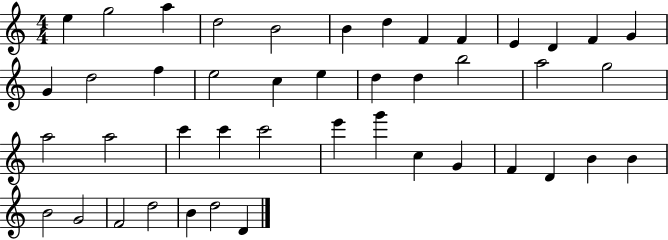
{
  \clef treble
  \numericTimeSignature
  \time 4/4
  \key c \major
  e''4 g''2 a''4 | d''2 b'2 | b'4 d''4 f'4 f'4 | e'4 d'4 f'4 g'4 | \break g'4 d''2 f''4 | e''2 c''4 e''4 | d''4 d''4 b''2 | a''2 g''2 | \break a''2 a''2 | c'''4 c'''4 c'''2 | e'''4 g'''4 c''4 g'4 | f'4 d'4 b'4 b'4 | \break b'2 g'2 | f'2 d''2 | b'4 d''2 d'4 | \bar "|."
}